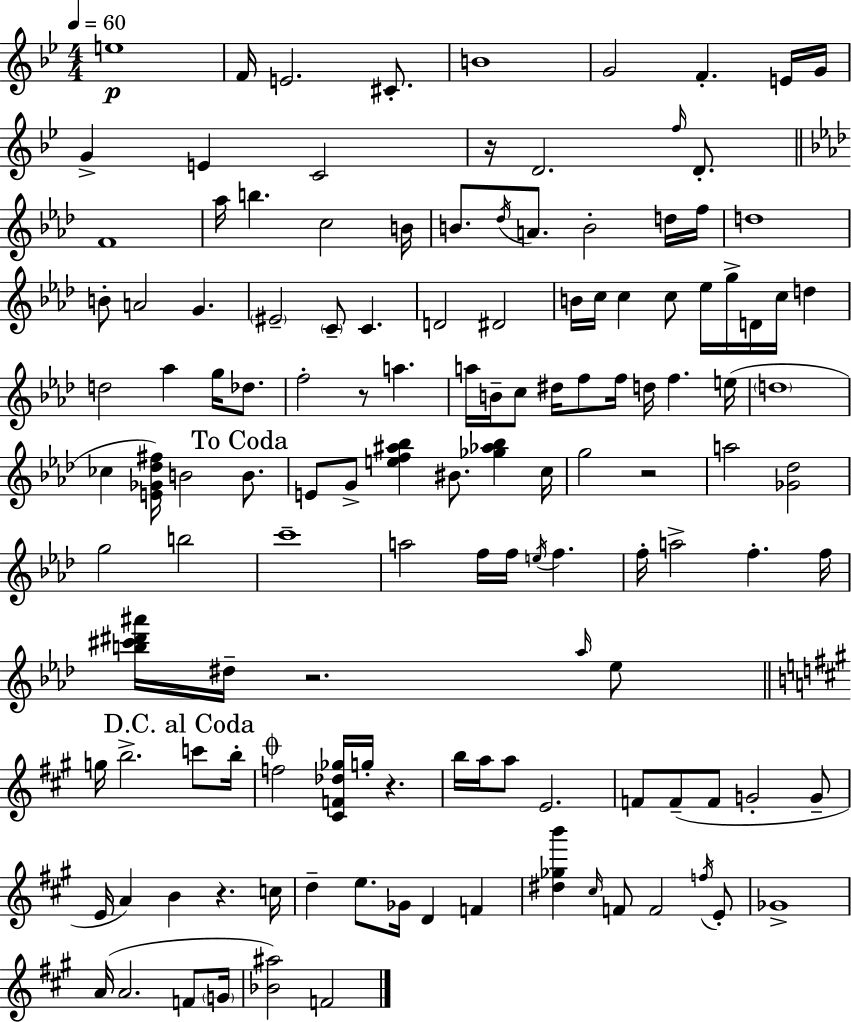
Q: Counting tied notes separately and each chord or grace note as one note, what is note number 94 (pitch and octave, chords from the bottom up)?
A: F5